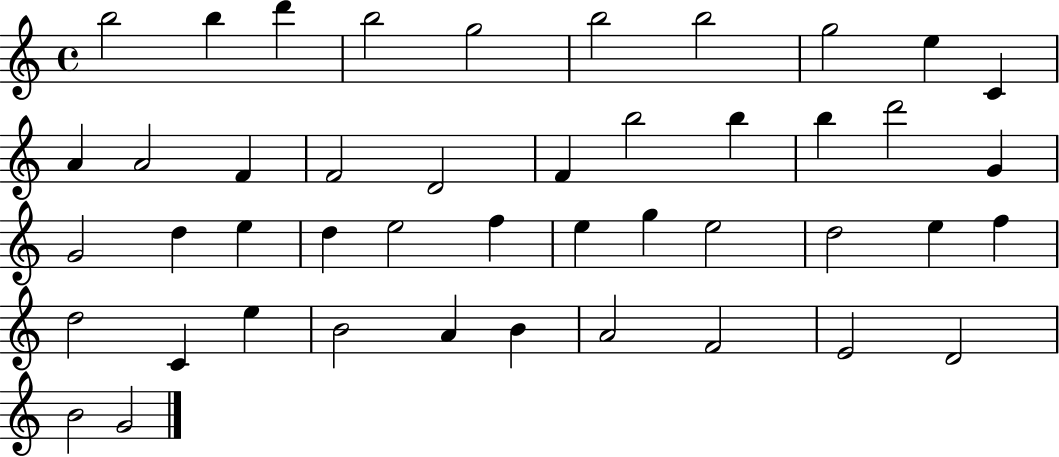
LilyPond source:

{
  \clef treble
  \time 4/4
  \defaultTimeSignature
  \key c \major
  b''2 b''4 d'''4 | b''2 g''2 | b''2 b''2 | g''2 e''4 c'4 | \break a'4 a'2 f'4 | f'2 d'2 | f'4 b''2 b''4 | b''4 d'''2 g'4 | \break g'2 d''4 e''4 | d''4 e''2 f''4 | e''4 g''4 e''2 | d''2 e''4 f''4 | \break d''2 c'4 e''4 | b'2 a'4 b'4 | a'2 f'2 | e'2 d'2 | \break b'2 g'2 | \bar "|."
}